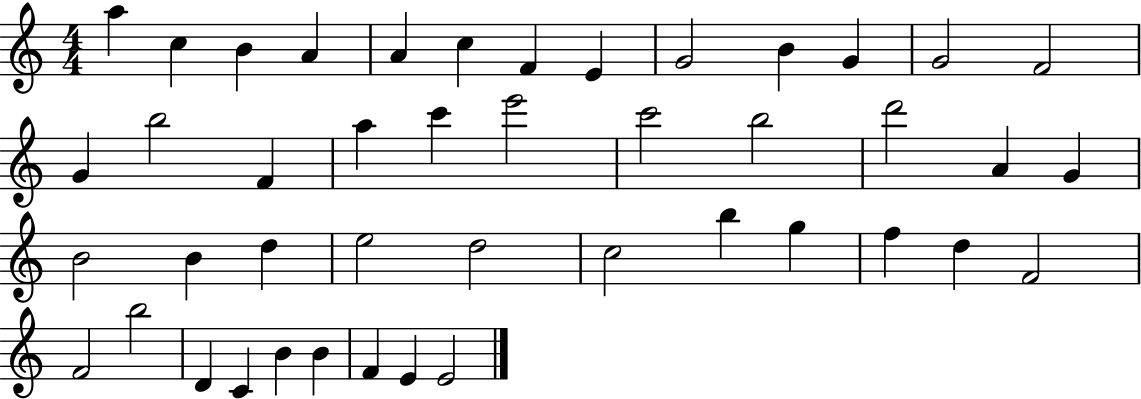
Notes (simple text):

A5/q C5/q B4/q A4/q A4/q C5/q F4/q E4/q G4/h B4/q G4/q G4/h F4/h G4/q B5/h F4/q A5/q C6/q E6/h C6/h B5/h D6/h A4/q G4/q B4/h B4/q D5/q E5/h D5/h C5/h B5/q G5/q F5/q D5/q F4/h F4/h B5/h D4/q C4/q B4/q B4/q F4/q E4/q E4/h